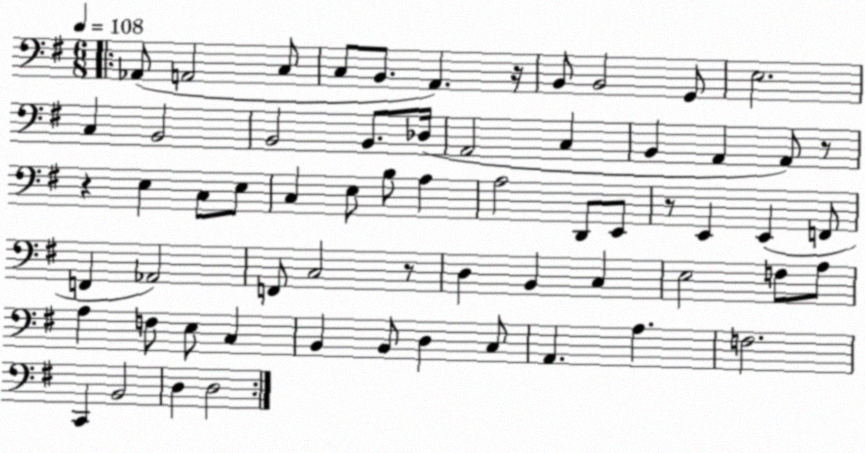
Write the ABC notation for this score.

X:1
T:
M:6/8
L:1/8
Q:1/4=108
K:G clef=bass
|: (_A,, =A,,4 C, | C, B,,3/2 A,,3) z/2 | B,, B,,4 G,, | E,6 |
C,2 B,,4 | B,,4 B,,3/2 (_D,/2 | A,,4 C,2 | B,,2 A,,2 A,,) z |
z2 E,2 C, E, | C,2 E, B, A,2 | A,4 D,, E,, | z E,,2 (E,,2 =F,, |
=F,,2 _A,,4) | =F,, C,4 z | D,2 B,,2 C,2 | E,4 =F, A, |
A,2 =F, E, C,2 | B,,2 B,, D,2 C, | A,,3 A,3 | =F,6 |
C,,2 B,,4 | D,2 D,4 :|